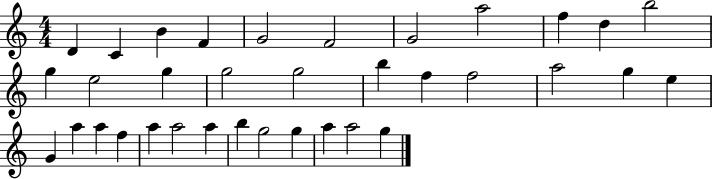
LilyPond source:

{
  \clef treble
  \numericTimeSignature
  \time 4/4
  \key c \major
  d'4 c'4 b'4 f'4 | g'2 f'2 | g'2 a''2 | f''4 d''4 b''2 | \break g''4 e''2 g''4 | g''2 g''2 | b''4 f''4 f''2 | a''2 g''4 e''4 | \break g'4 a''4 a''4 f''4 | a''4 a''2 a''4 | b''4 g''2 g''4 | a''4 a''2 g''4 | \break \bar "|."
}